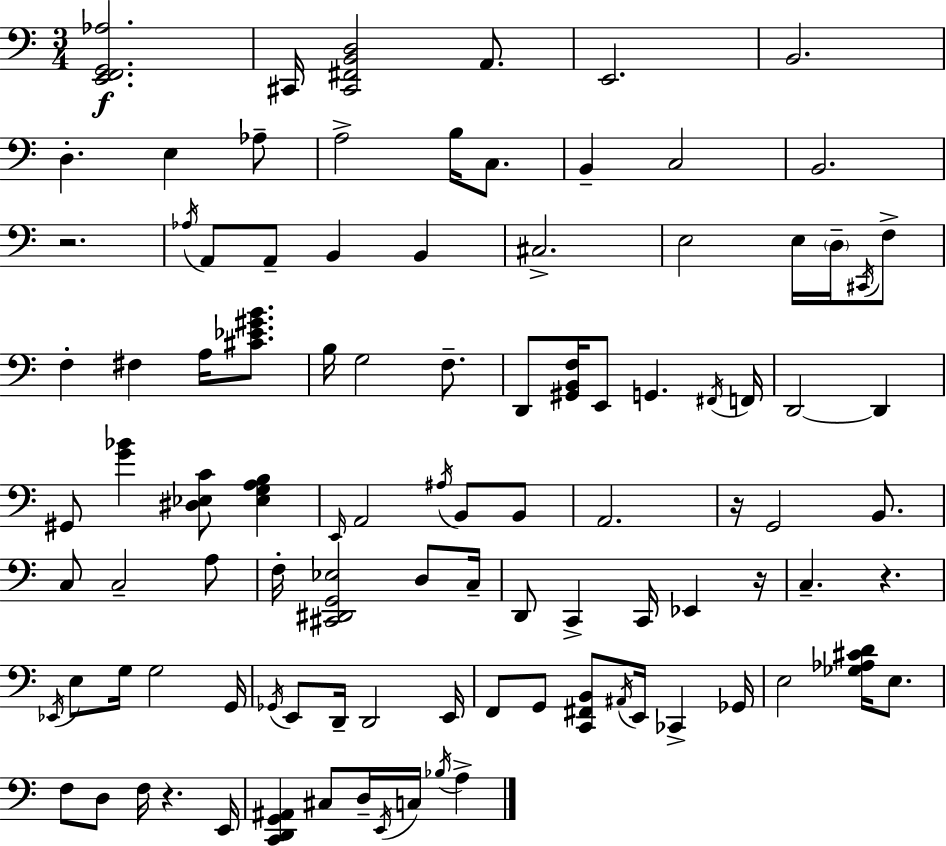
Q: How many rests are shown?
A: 5